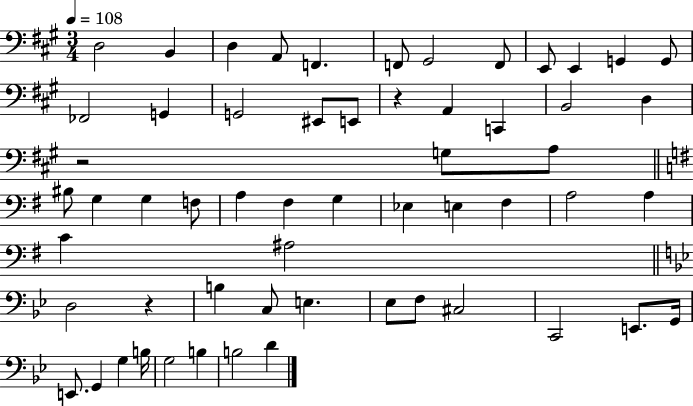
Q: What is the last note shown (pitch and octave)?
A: D4